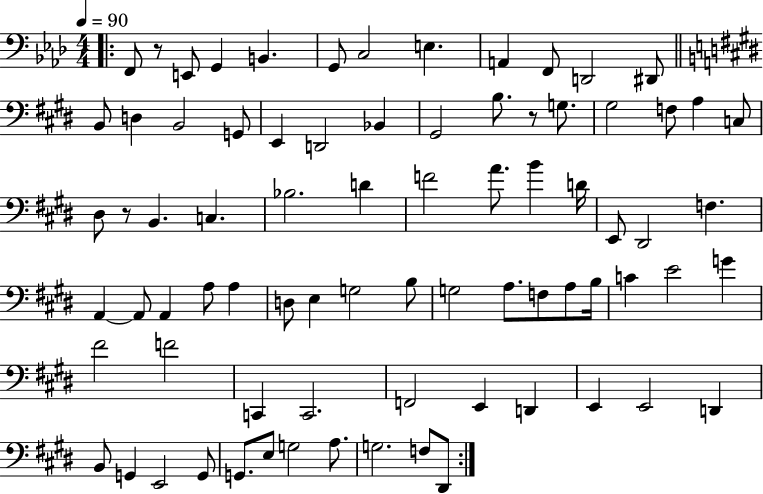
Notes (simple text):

F2/e R/e E2/e G2/q B2/q. G2/e C3/h E3/q. A2/q F2/e D2/h D#2/e B2/e D3/q B2/h G2/e E2/q D2/h Bb2/q G#2/h B3/e. R/e G3/e. G#3/h F3/e A3/q C3/e D#3/e R/e B2/q. C3/q. Bb3/h. D4/q F4/h A4/e. B4/q D4/s E2/e D#2/h F3/q. A2/q A2/e A2/q A3/e A3/q D3/e E3/q G3/h B3/e G3/h A3/e. F3/e A3/e B3/s C4/q E4/h G4/q F#4/h F4/h C2/q C2/h. F2/h E2/q D2/q E2/q E2/h D2/q B2/e G2/q E2/h G2/e G2/e. E3/e G3/h A3/e. G3/h. F3/e D#2/e